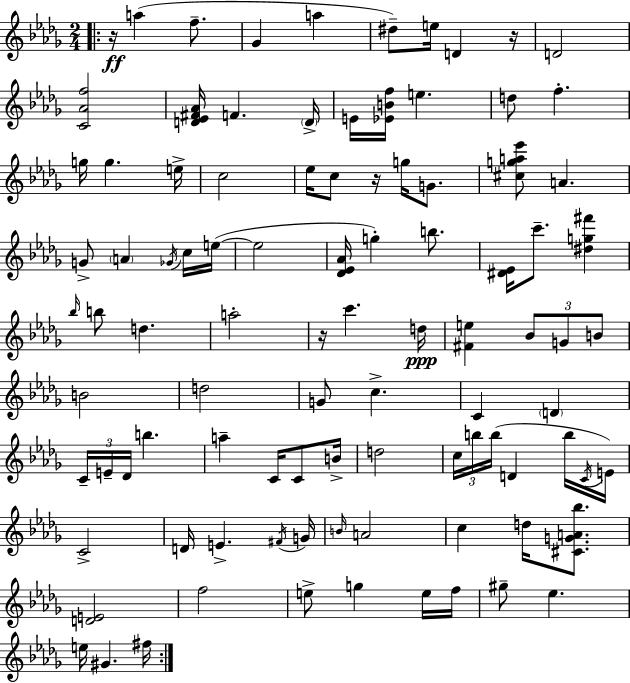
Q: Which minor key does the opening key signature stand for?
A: Bb minor